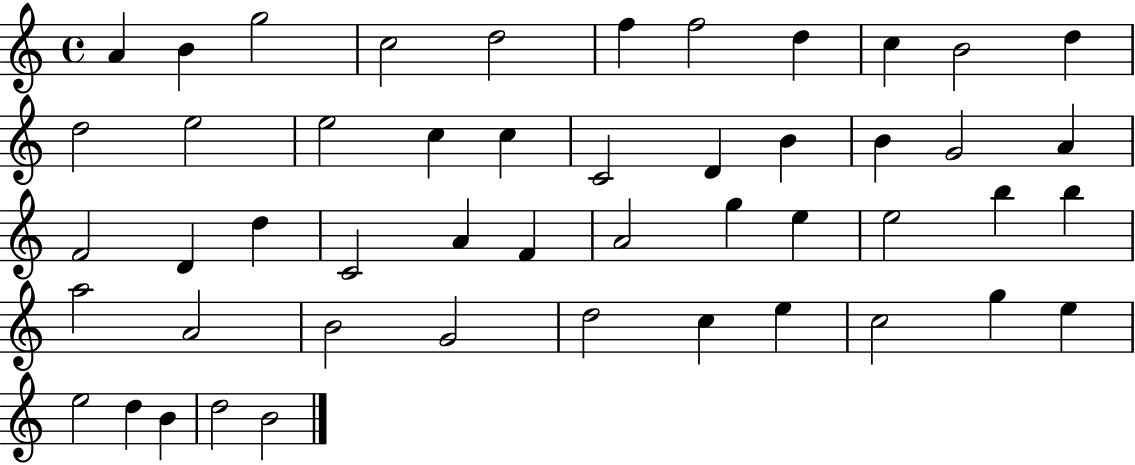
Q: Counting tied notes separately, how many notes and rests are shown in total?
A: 49